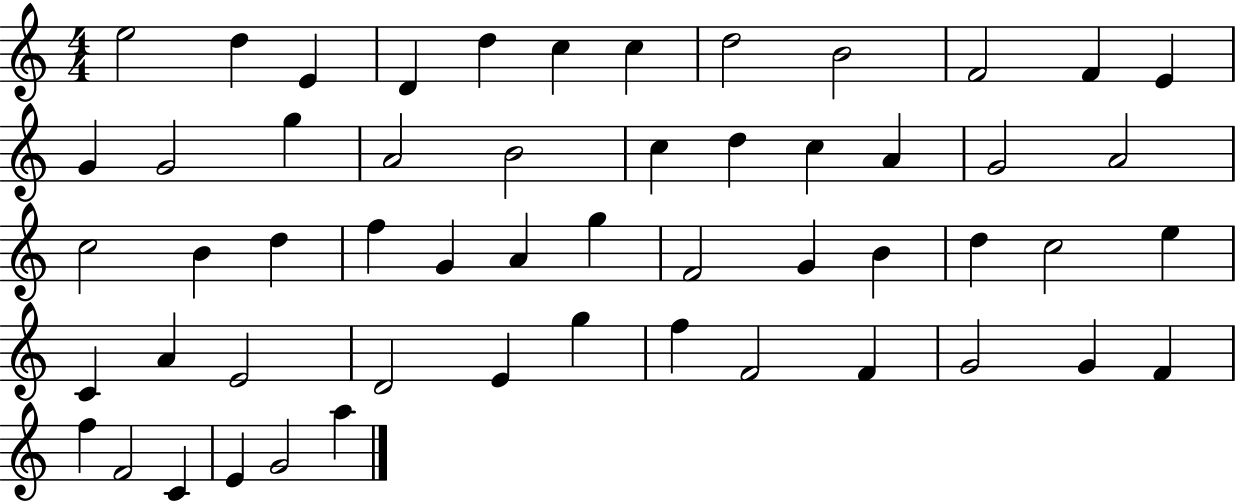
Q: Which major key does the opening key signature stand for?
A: C major